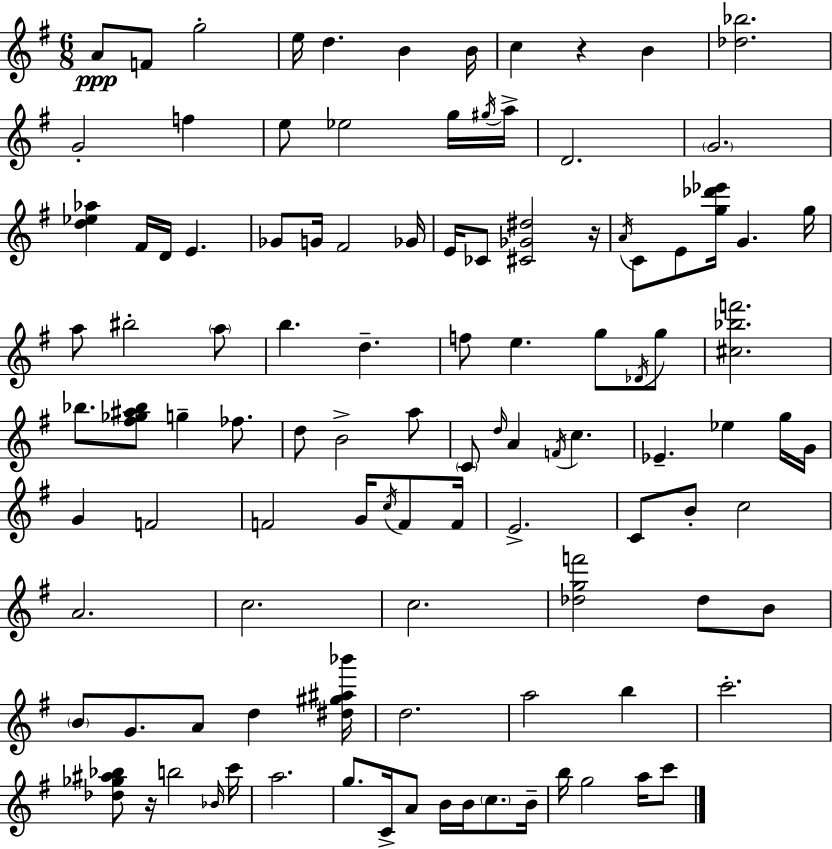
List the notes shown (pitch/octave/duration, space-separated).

A4/e F4/e G5/h E5/s D5/q. B4/q B4/s C5/q R/q B4/q [Db5,Bb5]/h. G4/h F5/q E5/e Eb5/h G5/s {G#5/s} A5/s D4/h. G4/h. [D5,Eb5,Ab5]/q F#4/s D4/s E4/q. Gb4/e G4/s F#4/h Gb4/s E4/s Cb4/e [C#4,Gb4,D#5]/h R/s {A4/s} C4/e E4/e [G5,Db6,Eb6]/s G4/q. G5/s A5/e B#5/h A5/e B5/q. D5/q. F5/e E5/q. G5/e {Db4/s} G5/e [C#5,Bb5,F6]/h. Bb5/e. [F#5,Gb5,A#5,Bb5]/e G5/q Fb5/e. D5/e B4/h A5/e C4/e {D5/s} A4/q {F4/s} C5/q. Eb4/q. Eb5/q G5/s G4/s G4/q F4/h F4/h G4/s {C5/s} F4/e F4/s E4/h. C4/e B4/e C5/h A4/h. C5/h. C5/h. [Db5,G5,F6]/h Db5/e B4/e B4/e G4/e. A4/e D5/q [D#5,G#5,A#5,Bb6]/s D5/h. A5/h B5/q C6/h. [Db5,Gb5,A#5,Bb5]/e R/s B5/h {Bb4/s} C6/s A5/h. G5/e. C4/s A4/e B4/s B4/s C5/e. B4/s B5/s G5/h A5/s C6/e